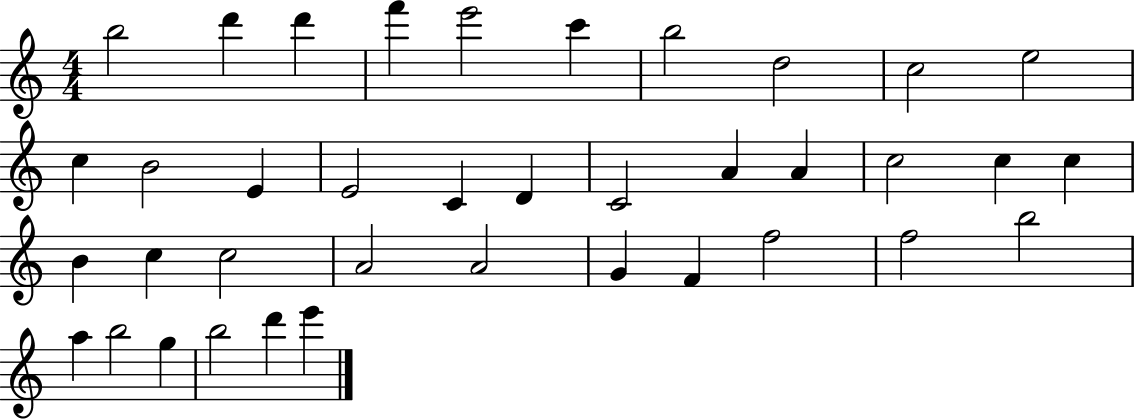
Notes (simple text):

B5/h D6/q D6/q F6/q E6/h C6/q B5/h D5/h C5/h E5/h C5/q B4/h E4/q E4/h C4/q D4/q C4/h A4/q A4/q C5/h C5/q C5/q B4/q C5/q C5/h A4/h A4/h G4/q F4/q F5/h F5/h B5/h A5/q B5/h G5/q B5/h D6/q E6/q